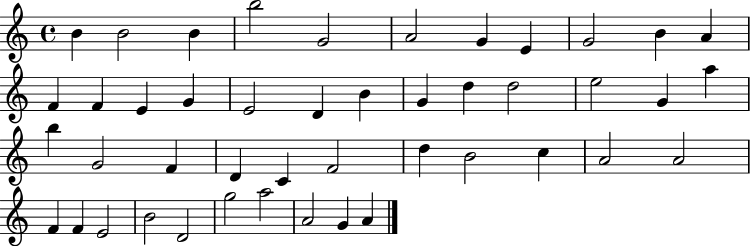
X:1
T:
M:C
L:1/8
K:C
B2 B4 B2 | b4 G4 | A4 G2 E2 | G4 B2 A2 |
F2 F2 E2 G2 | E4 D2 B2 | G2 d2 d4 | e4 G2 a2 |
b2 G4 F2 | D2 C2 F4 | d2 B4 c2 | A4 A4 |
F2 F2 E4 | B4 D4 | g4 a4 | A4 G2 A2 |]